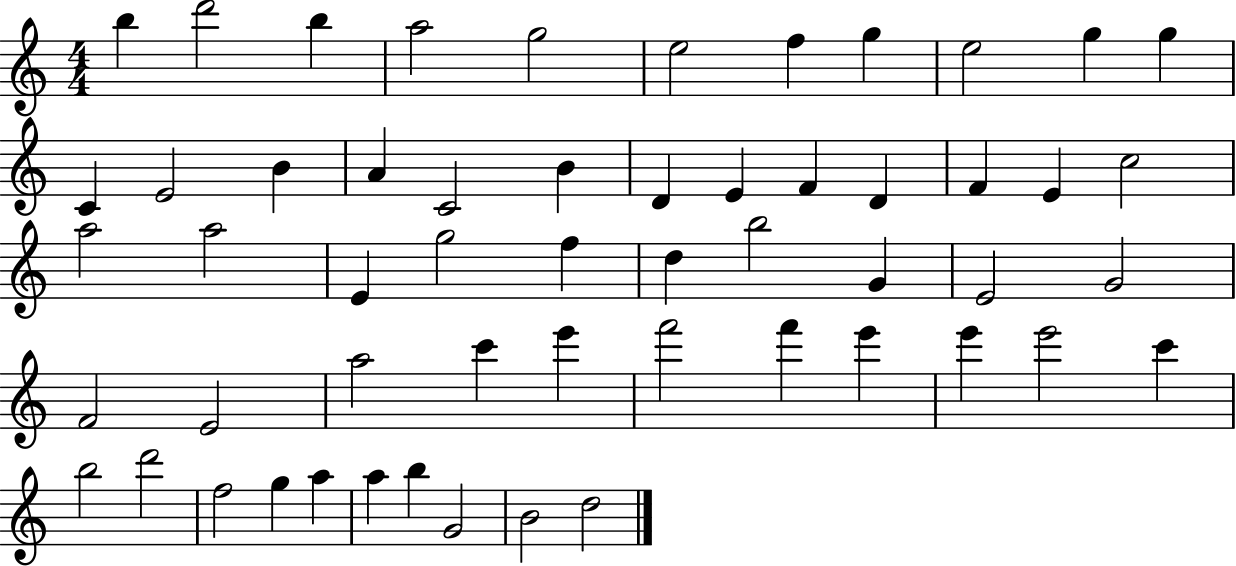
{
  \clef treble
  \numericTimeSignature
  \time 4/4
  \key c \major
  b''4 d'''2 b''4 | a''2 g''2 | e''2 f''4 g''4 | e''2 g''4 g''4 | \break c'4 e'2 b'4 | a'4 c'2 b'4 | d'4 e'4 f'4 d'4 | f'4 e'4 c''2 | \break a''2 a''2 | e'4 g''2 f''4 | d''4 b''2 g'4 | e'2 g'2 | \break f'2 e'2 | a''2 c'''4 e'''4 | f'''2 f'''4 e'''4 | e'''4 e'''2 c'''4 | \break b''2 d'''2 | f''2 g''4 a''4 | a''4 b''4 g'2 | b'2 d''2 | \break \bar "|."
}